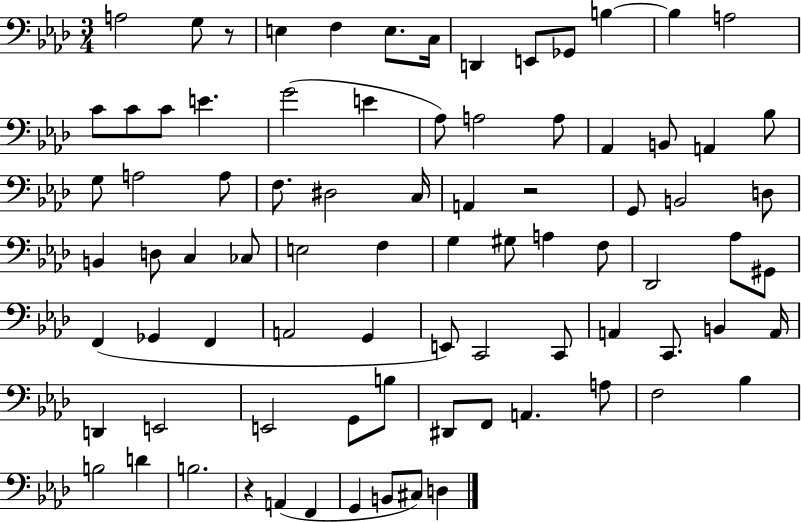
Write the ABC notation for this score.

X:1
T:
M:3/4
L:1/8
K:Ab clef=bass
=A,4 G, z | =E,2 F,2 =E,3/2 C,/2 | =D,,2 =E,, _G,, =B,2- | =B,2 =A,4 |
C C C =E3 | (G4 =E2 | A,) =A,4 =A, | A,,2 =B,, =A,,2 _B, |
G, =A,4 =A, | F,3/2 ^D,4 C,/2 | =A,,2 z4 | G,, =B,,4 =D, |
=B,,2 =D, C,2 _C, | =E,4 F,2 | G,2 ^G, =A,2 F, | D,,4 A, ^G,, |
(F,,2 _G,,2 F,,2 | =A,,4 G,,2 | =E,,) C,,4 C,, | =A,,2 C,,3/2 =B,,2 =A,,/2 |
=D,,2 =E,,4 | =E,,4 G,, =B, | ^D,, F,, =A,,3 =A, | F,4 B,2 |
=B,4 =D2 | =B,6 | z2 (=A,,2 F,,2 | G,,2 =B,, ^C,) =D,2 |]